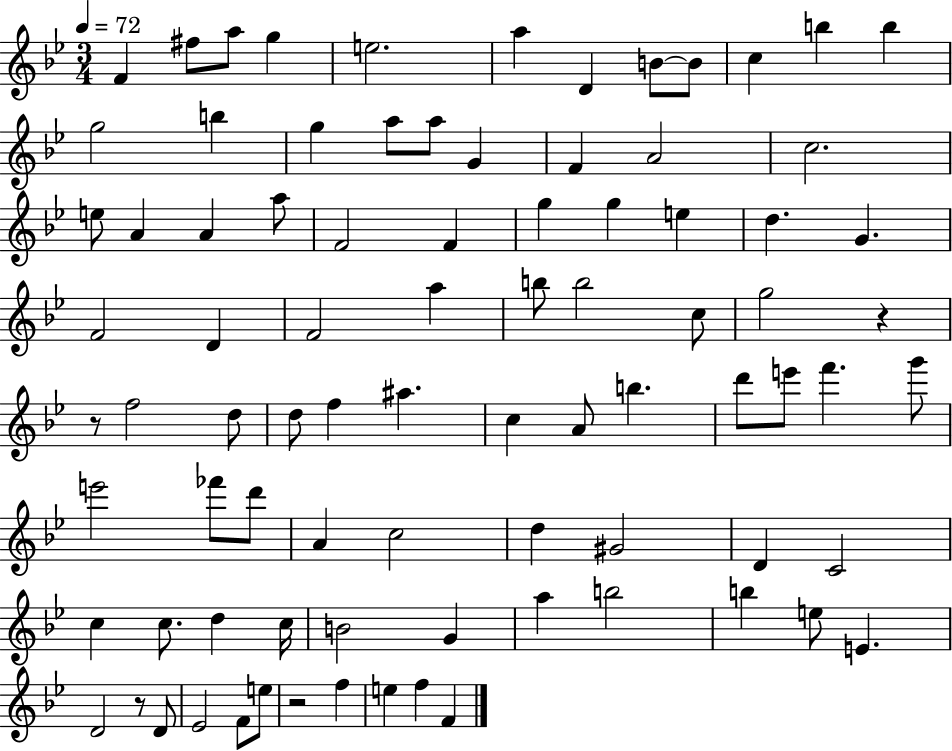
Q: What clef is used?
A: treble